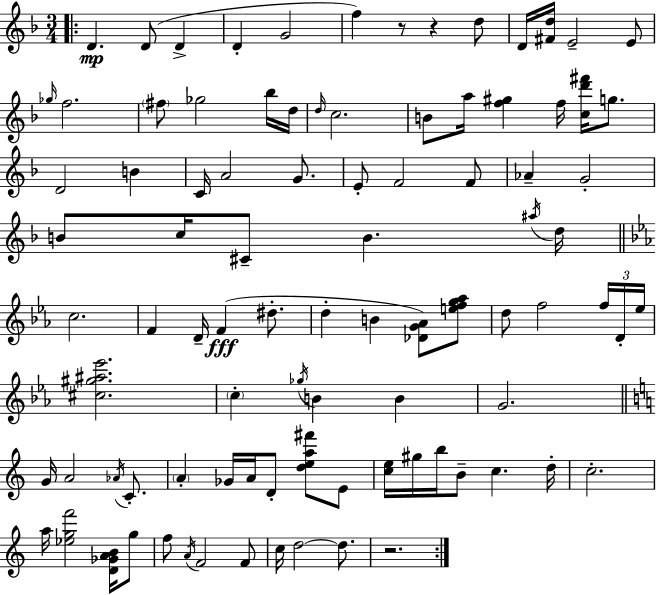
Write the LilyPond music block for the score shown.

{
  \clef treble
  \numericTimeSignature
  \time 3/4
  \key f \major
  \repeat volta 2 { \bar ".|:" d'4.\mp d'8( d'4-> | d'4-. g'2 | f''4) r8 r4 d''8 | d'16 <fis' d''>16 e'2-- e'8 | \break \grace { ges''16 } f''2. | \parenthesize fis''8 ges''2 bes''16 d''16 | \grace { d''16 } c''2. | b'8 a''16 <f'' gis''>4 f''16 <c'' d''' fis'''>16 g''8. | \break d'2 b'4 | c'16 a'2 g'8. | e'8-. f'2 f'8 | aes'4-- g'2-. | \break b'8 c''16 cis'8-- b'4. \acciaccatura { ais''16 } d''16 | \bar "||" \break \key ees \major c''2. | f'4 d'16-- f'4(\fff dis''8.-. | d''4-. b'4 <des' g' aes'>8) <e'' f'' g'' aes''>8 | d''8 f''2 \tuplet 3/2 { f''16 d'16-. ees''16 } | \break <cis'' gis'' ais'' ees'''>2. | \parenthesize c''4-. \acciaccatura { ges''16 } b'4 b'4 | g'2. | \bar "||" \break \key c \major g'16 a'2 \acciaccatura { aes'16 } c'8.-. | \parenthesize a'4-. ges'16 a'16 d'8-. <d'' e'' a'' fis'''>8 e'8 | <c'' e''>16 gis''16 b''16 b'8-- c''4. d''16-. | c''2.-. | \break a''16 <ees'' g'' f'''>2 <d' ges' a' b'>16 g''8 | f''8 \acciaccatura { a'16 } f'2 f'8 | c''16 d''2~ d''8. | r2. | \break }
}